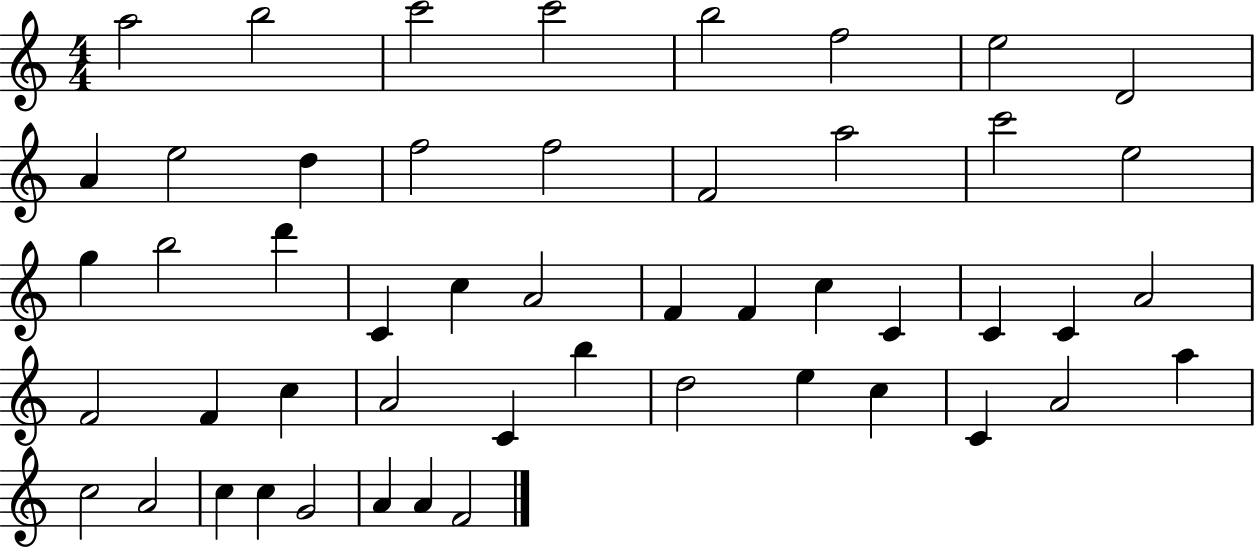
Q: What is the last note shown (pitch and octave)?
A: F4